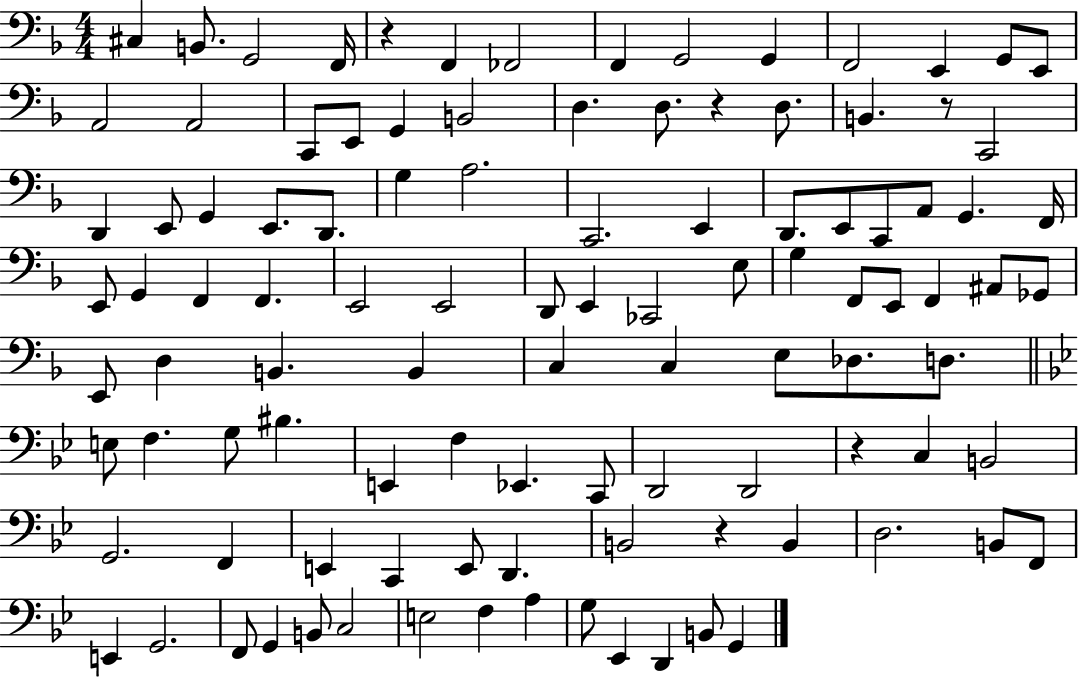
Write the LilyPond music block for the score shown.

{
  \clef bass
  \numericTimeSignature
  \time 4/4
  \key f \major
  cis4 b,8. g,2 f,16 | r4 f,4 fes,2 | f,4 g,2 g,4 | f,2 e,4 g,8 e,8 | \break a,2 a,2 | c,8 e,8 g,4 b,2 | d4. d8. r4 d8. | b,4. r8 c,2 | \break d,4 e,8 g,4 e,8. d,8. | g4 a2. | c,2. e,4 | d,8. e,8 c,8 a,8 g,4. f,16 | \break e,8 g,4 f,4 f,4. | e,2 e,2 | d,8 e,4 ces,2 e8 | g4 f,8 e,8 f,4 ais,8 ges,8 | \break e,8 d4 b,4. b,4 | c4 c4 e8 des8. d8. | \bar "||" \break \key g \minor e8 f4. g8 bis4. | e,4 f4 ees,4. c,8 | d,2 d,2 | r4 c4 b,2 | \break g,2. f,4 | e,4 c,4 e,8 d,4. | b,2 r4 b,4 | d2. b,8 f,8 | \break e,4 g,2. | f,8 g,4 b,8 c2 | e2 f4 a4 | g8 ees,4 d,4 b,8 g,4 | \break \bar "|."
}